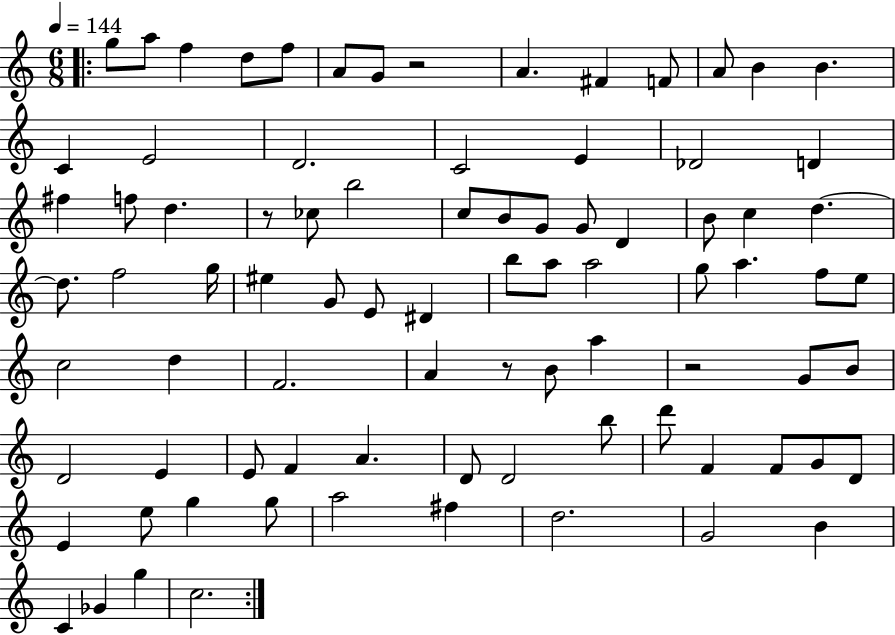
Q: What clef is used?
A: treble